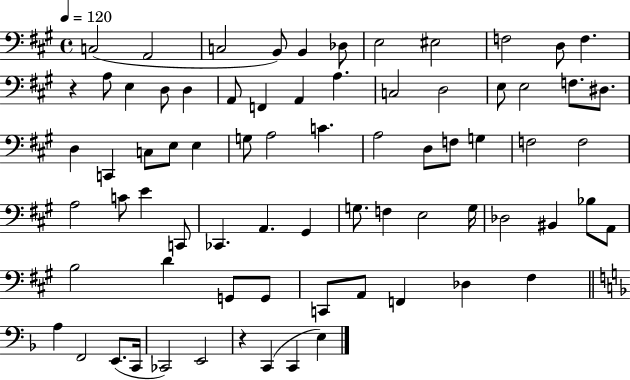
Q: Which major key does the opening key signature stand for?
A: A major